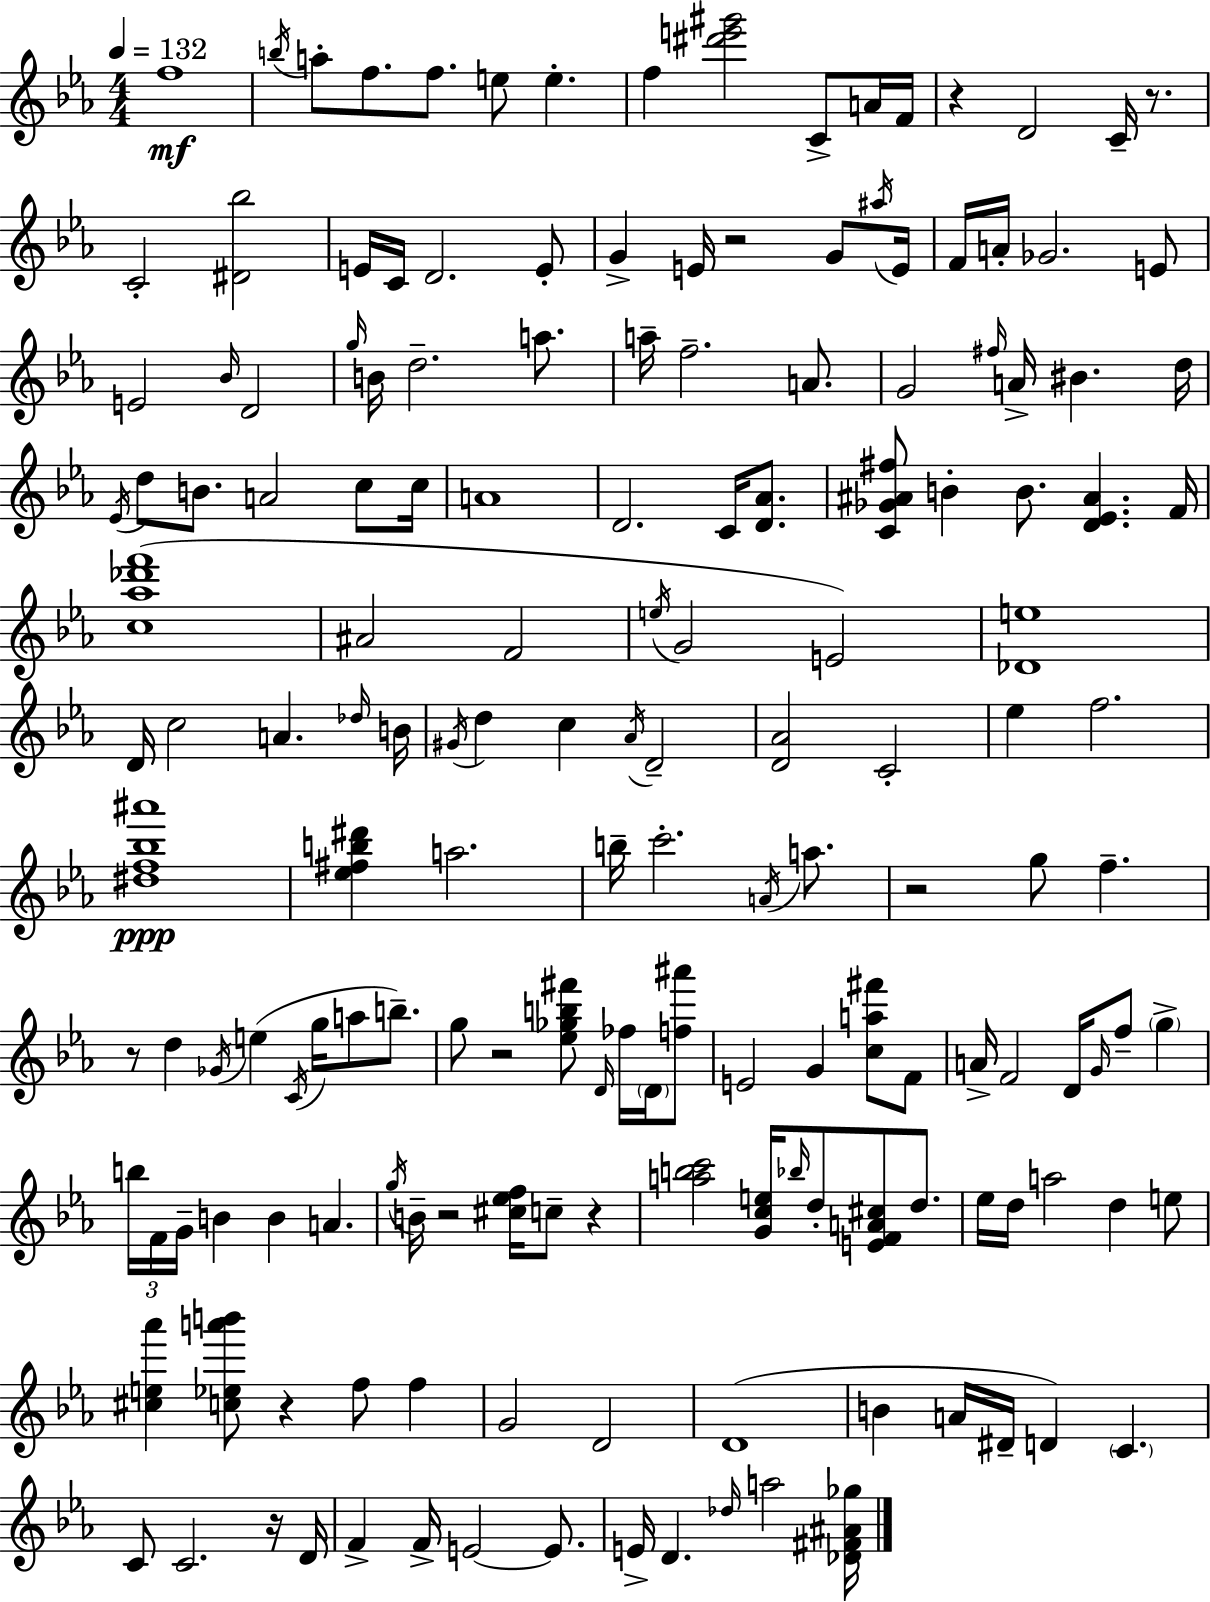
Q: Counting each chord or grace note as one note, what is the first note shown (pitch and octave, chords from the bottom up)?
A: F5